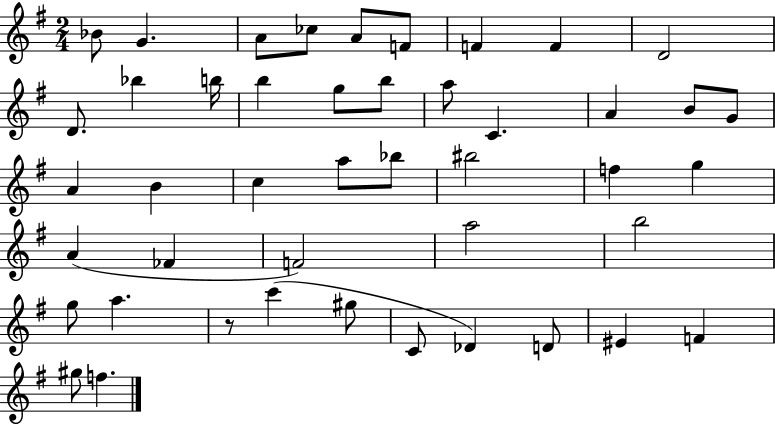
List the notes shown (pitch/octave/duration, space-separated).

Bb4/e G4/q. A4/e Cb5/e A4/e F4/e F4/q F4/q D4/h D4/e. Bb5/q B5/s B5/q G5/e B5/e A5/e C4/q. A4/q B4/e G4/e A4/q B4/q C5/q A5/e Bb5/e B#5/h F5/q G5/q A4/q Fb4/q F4/h A5/h B5/h G5/e A5/q. R/e C6/q G#5/e C4/e Db4/q D4/e E#4/q F4/q G#5/e F5/q.